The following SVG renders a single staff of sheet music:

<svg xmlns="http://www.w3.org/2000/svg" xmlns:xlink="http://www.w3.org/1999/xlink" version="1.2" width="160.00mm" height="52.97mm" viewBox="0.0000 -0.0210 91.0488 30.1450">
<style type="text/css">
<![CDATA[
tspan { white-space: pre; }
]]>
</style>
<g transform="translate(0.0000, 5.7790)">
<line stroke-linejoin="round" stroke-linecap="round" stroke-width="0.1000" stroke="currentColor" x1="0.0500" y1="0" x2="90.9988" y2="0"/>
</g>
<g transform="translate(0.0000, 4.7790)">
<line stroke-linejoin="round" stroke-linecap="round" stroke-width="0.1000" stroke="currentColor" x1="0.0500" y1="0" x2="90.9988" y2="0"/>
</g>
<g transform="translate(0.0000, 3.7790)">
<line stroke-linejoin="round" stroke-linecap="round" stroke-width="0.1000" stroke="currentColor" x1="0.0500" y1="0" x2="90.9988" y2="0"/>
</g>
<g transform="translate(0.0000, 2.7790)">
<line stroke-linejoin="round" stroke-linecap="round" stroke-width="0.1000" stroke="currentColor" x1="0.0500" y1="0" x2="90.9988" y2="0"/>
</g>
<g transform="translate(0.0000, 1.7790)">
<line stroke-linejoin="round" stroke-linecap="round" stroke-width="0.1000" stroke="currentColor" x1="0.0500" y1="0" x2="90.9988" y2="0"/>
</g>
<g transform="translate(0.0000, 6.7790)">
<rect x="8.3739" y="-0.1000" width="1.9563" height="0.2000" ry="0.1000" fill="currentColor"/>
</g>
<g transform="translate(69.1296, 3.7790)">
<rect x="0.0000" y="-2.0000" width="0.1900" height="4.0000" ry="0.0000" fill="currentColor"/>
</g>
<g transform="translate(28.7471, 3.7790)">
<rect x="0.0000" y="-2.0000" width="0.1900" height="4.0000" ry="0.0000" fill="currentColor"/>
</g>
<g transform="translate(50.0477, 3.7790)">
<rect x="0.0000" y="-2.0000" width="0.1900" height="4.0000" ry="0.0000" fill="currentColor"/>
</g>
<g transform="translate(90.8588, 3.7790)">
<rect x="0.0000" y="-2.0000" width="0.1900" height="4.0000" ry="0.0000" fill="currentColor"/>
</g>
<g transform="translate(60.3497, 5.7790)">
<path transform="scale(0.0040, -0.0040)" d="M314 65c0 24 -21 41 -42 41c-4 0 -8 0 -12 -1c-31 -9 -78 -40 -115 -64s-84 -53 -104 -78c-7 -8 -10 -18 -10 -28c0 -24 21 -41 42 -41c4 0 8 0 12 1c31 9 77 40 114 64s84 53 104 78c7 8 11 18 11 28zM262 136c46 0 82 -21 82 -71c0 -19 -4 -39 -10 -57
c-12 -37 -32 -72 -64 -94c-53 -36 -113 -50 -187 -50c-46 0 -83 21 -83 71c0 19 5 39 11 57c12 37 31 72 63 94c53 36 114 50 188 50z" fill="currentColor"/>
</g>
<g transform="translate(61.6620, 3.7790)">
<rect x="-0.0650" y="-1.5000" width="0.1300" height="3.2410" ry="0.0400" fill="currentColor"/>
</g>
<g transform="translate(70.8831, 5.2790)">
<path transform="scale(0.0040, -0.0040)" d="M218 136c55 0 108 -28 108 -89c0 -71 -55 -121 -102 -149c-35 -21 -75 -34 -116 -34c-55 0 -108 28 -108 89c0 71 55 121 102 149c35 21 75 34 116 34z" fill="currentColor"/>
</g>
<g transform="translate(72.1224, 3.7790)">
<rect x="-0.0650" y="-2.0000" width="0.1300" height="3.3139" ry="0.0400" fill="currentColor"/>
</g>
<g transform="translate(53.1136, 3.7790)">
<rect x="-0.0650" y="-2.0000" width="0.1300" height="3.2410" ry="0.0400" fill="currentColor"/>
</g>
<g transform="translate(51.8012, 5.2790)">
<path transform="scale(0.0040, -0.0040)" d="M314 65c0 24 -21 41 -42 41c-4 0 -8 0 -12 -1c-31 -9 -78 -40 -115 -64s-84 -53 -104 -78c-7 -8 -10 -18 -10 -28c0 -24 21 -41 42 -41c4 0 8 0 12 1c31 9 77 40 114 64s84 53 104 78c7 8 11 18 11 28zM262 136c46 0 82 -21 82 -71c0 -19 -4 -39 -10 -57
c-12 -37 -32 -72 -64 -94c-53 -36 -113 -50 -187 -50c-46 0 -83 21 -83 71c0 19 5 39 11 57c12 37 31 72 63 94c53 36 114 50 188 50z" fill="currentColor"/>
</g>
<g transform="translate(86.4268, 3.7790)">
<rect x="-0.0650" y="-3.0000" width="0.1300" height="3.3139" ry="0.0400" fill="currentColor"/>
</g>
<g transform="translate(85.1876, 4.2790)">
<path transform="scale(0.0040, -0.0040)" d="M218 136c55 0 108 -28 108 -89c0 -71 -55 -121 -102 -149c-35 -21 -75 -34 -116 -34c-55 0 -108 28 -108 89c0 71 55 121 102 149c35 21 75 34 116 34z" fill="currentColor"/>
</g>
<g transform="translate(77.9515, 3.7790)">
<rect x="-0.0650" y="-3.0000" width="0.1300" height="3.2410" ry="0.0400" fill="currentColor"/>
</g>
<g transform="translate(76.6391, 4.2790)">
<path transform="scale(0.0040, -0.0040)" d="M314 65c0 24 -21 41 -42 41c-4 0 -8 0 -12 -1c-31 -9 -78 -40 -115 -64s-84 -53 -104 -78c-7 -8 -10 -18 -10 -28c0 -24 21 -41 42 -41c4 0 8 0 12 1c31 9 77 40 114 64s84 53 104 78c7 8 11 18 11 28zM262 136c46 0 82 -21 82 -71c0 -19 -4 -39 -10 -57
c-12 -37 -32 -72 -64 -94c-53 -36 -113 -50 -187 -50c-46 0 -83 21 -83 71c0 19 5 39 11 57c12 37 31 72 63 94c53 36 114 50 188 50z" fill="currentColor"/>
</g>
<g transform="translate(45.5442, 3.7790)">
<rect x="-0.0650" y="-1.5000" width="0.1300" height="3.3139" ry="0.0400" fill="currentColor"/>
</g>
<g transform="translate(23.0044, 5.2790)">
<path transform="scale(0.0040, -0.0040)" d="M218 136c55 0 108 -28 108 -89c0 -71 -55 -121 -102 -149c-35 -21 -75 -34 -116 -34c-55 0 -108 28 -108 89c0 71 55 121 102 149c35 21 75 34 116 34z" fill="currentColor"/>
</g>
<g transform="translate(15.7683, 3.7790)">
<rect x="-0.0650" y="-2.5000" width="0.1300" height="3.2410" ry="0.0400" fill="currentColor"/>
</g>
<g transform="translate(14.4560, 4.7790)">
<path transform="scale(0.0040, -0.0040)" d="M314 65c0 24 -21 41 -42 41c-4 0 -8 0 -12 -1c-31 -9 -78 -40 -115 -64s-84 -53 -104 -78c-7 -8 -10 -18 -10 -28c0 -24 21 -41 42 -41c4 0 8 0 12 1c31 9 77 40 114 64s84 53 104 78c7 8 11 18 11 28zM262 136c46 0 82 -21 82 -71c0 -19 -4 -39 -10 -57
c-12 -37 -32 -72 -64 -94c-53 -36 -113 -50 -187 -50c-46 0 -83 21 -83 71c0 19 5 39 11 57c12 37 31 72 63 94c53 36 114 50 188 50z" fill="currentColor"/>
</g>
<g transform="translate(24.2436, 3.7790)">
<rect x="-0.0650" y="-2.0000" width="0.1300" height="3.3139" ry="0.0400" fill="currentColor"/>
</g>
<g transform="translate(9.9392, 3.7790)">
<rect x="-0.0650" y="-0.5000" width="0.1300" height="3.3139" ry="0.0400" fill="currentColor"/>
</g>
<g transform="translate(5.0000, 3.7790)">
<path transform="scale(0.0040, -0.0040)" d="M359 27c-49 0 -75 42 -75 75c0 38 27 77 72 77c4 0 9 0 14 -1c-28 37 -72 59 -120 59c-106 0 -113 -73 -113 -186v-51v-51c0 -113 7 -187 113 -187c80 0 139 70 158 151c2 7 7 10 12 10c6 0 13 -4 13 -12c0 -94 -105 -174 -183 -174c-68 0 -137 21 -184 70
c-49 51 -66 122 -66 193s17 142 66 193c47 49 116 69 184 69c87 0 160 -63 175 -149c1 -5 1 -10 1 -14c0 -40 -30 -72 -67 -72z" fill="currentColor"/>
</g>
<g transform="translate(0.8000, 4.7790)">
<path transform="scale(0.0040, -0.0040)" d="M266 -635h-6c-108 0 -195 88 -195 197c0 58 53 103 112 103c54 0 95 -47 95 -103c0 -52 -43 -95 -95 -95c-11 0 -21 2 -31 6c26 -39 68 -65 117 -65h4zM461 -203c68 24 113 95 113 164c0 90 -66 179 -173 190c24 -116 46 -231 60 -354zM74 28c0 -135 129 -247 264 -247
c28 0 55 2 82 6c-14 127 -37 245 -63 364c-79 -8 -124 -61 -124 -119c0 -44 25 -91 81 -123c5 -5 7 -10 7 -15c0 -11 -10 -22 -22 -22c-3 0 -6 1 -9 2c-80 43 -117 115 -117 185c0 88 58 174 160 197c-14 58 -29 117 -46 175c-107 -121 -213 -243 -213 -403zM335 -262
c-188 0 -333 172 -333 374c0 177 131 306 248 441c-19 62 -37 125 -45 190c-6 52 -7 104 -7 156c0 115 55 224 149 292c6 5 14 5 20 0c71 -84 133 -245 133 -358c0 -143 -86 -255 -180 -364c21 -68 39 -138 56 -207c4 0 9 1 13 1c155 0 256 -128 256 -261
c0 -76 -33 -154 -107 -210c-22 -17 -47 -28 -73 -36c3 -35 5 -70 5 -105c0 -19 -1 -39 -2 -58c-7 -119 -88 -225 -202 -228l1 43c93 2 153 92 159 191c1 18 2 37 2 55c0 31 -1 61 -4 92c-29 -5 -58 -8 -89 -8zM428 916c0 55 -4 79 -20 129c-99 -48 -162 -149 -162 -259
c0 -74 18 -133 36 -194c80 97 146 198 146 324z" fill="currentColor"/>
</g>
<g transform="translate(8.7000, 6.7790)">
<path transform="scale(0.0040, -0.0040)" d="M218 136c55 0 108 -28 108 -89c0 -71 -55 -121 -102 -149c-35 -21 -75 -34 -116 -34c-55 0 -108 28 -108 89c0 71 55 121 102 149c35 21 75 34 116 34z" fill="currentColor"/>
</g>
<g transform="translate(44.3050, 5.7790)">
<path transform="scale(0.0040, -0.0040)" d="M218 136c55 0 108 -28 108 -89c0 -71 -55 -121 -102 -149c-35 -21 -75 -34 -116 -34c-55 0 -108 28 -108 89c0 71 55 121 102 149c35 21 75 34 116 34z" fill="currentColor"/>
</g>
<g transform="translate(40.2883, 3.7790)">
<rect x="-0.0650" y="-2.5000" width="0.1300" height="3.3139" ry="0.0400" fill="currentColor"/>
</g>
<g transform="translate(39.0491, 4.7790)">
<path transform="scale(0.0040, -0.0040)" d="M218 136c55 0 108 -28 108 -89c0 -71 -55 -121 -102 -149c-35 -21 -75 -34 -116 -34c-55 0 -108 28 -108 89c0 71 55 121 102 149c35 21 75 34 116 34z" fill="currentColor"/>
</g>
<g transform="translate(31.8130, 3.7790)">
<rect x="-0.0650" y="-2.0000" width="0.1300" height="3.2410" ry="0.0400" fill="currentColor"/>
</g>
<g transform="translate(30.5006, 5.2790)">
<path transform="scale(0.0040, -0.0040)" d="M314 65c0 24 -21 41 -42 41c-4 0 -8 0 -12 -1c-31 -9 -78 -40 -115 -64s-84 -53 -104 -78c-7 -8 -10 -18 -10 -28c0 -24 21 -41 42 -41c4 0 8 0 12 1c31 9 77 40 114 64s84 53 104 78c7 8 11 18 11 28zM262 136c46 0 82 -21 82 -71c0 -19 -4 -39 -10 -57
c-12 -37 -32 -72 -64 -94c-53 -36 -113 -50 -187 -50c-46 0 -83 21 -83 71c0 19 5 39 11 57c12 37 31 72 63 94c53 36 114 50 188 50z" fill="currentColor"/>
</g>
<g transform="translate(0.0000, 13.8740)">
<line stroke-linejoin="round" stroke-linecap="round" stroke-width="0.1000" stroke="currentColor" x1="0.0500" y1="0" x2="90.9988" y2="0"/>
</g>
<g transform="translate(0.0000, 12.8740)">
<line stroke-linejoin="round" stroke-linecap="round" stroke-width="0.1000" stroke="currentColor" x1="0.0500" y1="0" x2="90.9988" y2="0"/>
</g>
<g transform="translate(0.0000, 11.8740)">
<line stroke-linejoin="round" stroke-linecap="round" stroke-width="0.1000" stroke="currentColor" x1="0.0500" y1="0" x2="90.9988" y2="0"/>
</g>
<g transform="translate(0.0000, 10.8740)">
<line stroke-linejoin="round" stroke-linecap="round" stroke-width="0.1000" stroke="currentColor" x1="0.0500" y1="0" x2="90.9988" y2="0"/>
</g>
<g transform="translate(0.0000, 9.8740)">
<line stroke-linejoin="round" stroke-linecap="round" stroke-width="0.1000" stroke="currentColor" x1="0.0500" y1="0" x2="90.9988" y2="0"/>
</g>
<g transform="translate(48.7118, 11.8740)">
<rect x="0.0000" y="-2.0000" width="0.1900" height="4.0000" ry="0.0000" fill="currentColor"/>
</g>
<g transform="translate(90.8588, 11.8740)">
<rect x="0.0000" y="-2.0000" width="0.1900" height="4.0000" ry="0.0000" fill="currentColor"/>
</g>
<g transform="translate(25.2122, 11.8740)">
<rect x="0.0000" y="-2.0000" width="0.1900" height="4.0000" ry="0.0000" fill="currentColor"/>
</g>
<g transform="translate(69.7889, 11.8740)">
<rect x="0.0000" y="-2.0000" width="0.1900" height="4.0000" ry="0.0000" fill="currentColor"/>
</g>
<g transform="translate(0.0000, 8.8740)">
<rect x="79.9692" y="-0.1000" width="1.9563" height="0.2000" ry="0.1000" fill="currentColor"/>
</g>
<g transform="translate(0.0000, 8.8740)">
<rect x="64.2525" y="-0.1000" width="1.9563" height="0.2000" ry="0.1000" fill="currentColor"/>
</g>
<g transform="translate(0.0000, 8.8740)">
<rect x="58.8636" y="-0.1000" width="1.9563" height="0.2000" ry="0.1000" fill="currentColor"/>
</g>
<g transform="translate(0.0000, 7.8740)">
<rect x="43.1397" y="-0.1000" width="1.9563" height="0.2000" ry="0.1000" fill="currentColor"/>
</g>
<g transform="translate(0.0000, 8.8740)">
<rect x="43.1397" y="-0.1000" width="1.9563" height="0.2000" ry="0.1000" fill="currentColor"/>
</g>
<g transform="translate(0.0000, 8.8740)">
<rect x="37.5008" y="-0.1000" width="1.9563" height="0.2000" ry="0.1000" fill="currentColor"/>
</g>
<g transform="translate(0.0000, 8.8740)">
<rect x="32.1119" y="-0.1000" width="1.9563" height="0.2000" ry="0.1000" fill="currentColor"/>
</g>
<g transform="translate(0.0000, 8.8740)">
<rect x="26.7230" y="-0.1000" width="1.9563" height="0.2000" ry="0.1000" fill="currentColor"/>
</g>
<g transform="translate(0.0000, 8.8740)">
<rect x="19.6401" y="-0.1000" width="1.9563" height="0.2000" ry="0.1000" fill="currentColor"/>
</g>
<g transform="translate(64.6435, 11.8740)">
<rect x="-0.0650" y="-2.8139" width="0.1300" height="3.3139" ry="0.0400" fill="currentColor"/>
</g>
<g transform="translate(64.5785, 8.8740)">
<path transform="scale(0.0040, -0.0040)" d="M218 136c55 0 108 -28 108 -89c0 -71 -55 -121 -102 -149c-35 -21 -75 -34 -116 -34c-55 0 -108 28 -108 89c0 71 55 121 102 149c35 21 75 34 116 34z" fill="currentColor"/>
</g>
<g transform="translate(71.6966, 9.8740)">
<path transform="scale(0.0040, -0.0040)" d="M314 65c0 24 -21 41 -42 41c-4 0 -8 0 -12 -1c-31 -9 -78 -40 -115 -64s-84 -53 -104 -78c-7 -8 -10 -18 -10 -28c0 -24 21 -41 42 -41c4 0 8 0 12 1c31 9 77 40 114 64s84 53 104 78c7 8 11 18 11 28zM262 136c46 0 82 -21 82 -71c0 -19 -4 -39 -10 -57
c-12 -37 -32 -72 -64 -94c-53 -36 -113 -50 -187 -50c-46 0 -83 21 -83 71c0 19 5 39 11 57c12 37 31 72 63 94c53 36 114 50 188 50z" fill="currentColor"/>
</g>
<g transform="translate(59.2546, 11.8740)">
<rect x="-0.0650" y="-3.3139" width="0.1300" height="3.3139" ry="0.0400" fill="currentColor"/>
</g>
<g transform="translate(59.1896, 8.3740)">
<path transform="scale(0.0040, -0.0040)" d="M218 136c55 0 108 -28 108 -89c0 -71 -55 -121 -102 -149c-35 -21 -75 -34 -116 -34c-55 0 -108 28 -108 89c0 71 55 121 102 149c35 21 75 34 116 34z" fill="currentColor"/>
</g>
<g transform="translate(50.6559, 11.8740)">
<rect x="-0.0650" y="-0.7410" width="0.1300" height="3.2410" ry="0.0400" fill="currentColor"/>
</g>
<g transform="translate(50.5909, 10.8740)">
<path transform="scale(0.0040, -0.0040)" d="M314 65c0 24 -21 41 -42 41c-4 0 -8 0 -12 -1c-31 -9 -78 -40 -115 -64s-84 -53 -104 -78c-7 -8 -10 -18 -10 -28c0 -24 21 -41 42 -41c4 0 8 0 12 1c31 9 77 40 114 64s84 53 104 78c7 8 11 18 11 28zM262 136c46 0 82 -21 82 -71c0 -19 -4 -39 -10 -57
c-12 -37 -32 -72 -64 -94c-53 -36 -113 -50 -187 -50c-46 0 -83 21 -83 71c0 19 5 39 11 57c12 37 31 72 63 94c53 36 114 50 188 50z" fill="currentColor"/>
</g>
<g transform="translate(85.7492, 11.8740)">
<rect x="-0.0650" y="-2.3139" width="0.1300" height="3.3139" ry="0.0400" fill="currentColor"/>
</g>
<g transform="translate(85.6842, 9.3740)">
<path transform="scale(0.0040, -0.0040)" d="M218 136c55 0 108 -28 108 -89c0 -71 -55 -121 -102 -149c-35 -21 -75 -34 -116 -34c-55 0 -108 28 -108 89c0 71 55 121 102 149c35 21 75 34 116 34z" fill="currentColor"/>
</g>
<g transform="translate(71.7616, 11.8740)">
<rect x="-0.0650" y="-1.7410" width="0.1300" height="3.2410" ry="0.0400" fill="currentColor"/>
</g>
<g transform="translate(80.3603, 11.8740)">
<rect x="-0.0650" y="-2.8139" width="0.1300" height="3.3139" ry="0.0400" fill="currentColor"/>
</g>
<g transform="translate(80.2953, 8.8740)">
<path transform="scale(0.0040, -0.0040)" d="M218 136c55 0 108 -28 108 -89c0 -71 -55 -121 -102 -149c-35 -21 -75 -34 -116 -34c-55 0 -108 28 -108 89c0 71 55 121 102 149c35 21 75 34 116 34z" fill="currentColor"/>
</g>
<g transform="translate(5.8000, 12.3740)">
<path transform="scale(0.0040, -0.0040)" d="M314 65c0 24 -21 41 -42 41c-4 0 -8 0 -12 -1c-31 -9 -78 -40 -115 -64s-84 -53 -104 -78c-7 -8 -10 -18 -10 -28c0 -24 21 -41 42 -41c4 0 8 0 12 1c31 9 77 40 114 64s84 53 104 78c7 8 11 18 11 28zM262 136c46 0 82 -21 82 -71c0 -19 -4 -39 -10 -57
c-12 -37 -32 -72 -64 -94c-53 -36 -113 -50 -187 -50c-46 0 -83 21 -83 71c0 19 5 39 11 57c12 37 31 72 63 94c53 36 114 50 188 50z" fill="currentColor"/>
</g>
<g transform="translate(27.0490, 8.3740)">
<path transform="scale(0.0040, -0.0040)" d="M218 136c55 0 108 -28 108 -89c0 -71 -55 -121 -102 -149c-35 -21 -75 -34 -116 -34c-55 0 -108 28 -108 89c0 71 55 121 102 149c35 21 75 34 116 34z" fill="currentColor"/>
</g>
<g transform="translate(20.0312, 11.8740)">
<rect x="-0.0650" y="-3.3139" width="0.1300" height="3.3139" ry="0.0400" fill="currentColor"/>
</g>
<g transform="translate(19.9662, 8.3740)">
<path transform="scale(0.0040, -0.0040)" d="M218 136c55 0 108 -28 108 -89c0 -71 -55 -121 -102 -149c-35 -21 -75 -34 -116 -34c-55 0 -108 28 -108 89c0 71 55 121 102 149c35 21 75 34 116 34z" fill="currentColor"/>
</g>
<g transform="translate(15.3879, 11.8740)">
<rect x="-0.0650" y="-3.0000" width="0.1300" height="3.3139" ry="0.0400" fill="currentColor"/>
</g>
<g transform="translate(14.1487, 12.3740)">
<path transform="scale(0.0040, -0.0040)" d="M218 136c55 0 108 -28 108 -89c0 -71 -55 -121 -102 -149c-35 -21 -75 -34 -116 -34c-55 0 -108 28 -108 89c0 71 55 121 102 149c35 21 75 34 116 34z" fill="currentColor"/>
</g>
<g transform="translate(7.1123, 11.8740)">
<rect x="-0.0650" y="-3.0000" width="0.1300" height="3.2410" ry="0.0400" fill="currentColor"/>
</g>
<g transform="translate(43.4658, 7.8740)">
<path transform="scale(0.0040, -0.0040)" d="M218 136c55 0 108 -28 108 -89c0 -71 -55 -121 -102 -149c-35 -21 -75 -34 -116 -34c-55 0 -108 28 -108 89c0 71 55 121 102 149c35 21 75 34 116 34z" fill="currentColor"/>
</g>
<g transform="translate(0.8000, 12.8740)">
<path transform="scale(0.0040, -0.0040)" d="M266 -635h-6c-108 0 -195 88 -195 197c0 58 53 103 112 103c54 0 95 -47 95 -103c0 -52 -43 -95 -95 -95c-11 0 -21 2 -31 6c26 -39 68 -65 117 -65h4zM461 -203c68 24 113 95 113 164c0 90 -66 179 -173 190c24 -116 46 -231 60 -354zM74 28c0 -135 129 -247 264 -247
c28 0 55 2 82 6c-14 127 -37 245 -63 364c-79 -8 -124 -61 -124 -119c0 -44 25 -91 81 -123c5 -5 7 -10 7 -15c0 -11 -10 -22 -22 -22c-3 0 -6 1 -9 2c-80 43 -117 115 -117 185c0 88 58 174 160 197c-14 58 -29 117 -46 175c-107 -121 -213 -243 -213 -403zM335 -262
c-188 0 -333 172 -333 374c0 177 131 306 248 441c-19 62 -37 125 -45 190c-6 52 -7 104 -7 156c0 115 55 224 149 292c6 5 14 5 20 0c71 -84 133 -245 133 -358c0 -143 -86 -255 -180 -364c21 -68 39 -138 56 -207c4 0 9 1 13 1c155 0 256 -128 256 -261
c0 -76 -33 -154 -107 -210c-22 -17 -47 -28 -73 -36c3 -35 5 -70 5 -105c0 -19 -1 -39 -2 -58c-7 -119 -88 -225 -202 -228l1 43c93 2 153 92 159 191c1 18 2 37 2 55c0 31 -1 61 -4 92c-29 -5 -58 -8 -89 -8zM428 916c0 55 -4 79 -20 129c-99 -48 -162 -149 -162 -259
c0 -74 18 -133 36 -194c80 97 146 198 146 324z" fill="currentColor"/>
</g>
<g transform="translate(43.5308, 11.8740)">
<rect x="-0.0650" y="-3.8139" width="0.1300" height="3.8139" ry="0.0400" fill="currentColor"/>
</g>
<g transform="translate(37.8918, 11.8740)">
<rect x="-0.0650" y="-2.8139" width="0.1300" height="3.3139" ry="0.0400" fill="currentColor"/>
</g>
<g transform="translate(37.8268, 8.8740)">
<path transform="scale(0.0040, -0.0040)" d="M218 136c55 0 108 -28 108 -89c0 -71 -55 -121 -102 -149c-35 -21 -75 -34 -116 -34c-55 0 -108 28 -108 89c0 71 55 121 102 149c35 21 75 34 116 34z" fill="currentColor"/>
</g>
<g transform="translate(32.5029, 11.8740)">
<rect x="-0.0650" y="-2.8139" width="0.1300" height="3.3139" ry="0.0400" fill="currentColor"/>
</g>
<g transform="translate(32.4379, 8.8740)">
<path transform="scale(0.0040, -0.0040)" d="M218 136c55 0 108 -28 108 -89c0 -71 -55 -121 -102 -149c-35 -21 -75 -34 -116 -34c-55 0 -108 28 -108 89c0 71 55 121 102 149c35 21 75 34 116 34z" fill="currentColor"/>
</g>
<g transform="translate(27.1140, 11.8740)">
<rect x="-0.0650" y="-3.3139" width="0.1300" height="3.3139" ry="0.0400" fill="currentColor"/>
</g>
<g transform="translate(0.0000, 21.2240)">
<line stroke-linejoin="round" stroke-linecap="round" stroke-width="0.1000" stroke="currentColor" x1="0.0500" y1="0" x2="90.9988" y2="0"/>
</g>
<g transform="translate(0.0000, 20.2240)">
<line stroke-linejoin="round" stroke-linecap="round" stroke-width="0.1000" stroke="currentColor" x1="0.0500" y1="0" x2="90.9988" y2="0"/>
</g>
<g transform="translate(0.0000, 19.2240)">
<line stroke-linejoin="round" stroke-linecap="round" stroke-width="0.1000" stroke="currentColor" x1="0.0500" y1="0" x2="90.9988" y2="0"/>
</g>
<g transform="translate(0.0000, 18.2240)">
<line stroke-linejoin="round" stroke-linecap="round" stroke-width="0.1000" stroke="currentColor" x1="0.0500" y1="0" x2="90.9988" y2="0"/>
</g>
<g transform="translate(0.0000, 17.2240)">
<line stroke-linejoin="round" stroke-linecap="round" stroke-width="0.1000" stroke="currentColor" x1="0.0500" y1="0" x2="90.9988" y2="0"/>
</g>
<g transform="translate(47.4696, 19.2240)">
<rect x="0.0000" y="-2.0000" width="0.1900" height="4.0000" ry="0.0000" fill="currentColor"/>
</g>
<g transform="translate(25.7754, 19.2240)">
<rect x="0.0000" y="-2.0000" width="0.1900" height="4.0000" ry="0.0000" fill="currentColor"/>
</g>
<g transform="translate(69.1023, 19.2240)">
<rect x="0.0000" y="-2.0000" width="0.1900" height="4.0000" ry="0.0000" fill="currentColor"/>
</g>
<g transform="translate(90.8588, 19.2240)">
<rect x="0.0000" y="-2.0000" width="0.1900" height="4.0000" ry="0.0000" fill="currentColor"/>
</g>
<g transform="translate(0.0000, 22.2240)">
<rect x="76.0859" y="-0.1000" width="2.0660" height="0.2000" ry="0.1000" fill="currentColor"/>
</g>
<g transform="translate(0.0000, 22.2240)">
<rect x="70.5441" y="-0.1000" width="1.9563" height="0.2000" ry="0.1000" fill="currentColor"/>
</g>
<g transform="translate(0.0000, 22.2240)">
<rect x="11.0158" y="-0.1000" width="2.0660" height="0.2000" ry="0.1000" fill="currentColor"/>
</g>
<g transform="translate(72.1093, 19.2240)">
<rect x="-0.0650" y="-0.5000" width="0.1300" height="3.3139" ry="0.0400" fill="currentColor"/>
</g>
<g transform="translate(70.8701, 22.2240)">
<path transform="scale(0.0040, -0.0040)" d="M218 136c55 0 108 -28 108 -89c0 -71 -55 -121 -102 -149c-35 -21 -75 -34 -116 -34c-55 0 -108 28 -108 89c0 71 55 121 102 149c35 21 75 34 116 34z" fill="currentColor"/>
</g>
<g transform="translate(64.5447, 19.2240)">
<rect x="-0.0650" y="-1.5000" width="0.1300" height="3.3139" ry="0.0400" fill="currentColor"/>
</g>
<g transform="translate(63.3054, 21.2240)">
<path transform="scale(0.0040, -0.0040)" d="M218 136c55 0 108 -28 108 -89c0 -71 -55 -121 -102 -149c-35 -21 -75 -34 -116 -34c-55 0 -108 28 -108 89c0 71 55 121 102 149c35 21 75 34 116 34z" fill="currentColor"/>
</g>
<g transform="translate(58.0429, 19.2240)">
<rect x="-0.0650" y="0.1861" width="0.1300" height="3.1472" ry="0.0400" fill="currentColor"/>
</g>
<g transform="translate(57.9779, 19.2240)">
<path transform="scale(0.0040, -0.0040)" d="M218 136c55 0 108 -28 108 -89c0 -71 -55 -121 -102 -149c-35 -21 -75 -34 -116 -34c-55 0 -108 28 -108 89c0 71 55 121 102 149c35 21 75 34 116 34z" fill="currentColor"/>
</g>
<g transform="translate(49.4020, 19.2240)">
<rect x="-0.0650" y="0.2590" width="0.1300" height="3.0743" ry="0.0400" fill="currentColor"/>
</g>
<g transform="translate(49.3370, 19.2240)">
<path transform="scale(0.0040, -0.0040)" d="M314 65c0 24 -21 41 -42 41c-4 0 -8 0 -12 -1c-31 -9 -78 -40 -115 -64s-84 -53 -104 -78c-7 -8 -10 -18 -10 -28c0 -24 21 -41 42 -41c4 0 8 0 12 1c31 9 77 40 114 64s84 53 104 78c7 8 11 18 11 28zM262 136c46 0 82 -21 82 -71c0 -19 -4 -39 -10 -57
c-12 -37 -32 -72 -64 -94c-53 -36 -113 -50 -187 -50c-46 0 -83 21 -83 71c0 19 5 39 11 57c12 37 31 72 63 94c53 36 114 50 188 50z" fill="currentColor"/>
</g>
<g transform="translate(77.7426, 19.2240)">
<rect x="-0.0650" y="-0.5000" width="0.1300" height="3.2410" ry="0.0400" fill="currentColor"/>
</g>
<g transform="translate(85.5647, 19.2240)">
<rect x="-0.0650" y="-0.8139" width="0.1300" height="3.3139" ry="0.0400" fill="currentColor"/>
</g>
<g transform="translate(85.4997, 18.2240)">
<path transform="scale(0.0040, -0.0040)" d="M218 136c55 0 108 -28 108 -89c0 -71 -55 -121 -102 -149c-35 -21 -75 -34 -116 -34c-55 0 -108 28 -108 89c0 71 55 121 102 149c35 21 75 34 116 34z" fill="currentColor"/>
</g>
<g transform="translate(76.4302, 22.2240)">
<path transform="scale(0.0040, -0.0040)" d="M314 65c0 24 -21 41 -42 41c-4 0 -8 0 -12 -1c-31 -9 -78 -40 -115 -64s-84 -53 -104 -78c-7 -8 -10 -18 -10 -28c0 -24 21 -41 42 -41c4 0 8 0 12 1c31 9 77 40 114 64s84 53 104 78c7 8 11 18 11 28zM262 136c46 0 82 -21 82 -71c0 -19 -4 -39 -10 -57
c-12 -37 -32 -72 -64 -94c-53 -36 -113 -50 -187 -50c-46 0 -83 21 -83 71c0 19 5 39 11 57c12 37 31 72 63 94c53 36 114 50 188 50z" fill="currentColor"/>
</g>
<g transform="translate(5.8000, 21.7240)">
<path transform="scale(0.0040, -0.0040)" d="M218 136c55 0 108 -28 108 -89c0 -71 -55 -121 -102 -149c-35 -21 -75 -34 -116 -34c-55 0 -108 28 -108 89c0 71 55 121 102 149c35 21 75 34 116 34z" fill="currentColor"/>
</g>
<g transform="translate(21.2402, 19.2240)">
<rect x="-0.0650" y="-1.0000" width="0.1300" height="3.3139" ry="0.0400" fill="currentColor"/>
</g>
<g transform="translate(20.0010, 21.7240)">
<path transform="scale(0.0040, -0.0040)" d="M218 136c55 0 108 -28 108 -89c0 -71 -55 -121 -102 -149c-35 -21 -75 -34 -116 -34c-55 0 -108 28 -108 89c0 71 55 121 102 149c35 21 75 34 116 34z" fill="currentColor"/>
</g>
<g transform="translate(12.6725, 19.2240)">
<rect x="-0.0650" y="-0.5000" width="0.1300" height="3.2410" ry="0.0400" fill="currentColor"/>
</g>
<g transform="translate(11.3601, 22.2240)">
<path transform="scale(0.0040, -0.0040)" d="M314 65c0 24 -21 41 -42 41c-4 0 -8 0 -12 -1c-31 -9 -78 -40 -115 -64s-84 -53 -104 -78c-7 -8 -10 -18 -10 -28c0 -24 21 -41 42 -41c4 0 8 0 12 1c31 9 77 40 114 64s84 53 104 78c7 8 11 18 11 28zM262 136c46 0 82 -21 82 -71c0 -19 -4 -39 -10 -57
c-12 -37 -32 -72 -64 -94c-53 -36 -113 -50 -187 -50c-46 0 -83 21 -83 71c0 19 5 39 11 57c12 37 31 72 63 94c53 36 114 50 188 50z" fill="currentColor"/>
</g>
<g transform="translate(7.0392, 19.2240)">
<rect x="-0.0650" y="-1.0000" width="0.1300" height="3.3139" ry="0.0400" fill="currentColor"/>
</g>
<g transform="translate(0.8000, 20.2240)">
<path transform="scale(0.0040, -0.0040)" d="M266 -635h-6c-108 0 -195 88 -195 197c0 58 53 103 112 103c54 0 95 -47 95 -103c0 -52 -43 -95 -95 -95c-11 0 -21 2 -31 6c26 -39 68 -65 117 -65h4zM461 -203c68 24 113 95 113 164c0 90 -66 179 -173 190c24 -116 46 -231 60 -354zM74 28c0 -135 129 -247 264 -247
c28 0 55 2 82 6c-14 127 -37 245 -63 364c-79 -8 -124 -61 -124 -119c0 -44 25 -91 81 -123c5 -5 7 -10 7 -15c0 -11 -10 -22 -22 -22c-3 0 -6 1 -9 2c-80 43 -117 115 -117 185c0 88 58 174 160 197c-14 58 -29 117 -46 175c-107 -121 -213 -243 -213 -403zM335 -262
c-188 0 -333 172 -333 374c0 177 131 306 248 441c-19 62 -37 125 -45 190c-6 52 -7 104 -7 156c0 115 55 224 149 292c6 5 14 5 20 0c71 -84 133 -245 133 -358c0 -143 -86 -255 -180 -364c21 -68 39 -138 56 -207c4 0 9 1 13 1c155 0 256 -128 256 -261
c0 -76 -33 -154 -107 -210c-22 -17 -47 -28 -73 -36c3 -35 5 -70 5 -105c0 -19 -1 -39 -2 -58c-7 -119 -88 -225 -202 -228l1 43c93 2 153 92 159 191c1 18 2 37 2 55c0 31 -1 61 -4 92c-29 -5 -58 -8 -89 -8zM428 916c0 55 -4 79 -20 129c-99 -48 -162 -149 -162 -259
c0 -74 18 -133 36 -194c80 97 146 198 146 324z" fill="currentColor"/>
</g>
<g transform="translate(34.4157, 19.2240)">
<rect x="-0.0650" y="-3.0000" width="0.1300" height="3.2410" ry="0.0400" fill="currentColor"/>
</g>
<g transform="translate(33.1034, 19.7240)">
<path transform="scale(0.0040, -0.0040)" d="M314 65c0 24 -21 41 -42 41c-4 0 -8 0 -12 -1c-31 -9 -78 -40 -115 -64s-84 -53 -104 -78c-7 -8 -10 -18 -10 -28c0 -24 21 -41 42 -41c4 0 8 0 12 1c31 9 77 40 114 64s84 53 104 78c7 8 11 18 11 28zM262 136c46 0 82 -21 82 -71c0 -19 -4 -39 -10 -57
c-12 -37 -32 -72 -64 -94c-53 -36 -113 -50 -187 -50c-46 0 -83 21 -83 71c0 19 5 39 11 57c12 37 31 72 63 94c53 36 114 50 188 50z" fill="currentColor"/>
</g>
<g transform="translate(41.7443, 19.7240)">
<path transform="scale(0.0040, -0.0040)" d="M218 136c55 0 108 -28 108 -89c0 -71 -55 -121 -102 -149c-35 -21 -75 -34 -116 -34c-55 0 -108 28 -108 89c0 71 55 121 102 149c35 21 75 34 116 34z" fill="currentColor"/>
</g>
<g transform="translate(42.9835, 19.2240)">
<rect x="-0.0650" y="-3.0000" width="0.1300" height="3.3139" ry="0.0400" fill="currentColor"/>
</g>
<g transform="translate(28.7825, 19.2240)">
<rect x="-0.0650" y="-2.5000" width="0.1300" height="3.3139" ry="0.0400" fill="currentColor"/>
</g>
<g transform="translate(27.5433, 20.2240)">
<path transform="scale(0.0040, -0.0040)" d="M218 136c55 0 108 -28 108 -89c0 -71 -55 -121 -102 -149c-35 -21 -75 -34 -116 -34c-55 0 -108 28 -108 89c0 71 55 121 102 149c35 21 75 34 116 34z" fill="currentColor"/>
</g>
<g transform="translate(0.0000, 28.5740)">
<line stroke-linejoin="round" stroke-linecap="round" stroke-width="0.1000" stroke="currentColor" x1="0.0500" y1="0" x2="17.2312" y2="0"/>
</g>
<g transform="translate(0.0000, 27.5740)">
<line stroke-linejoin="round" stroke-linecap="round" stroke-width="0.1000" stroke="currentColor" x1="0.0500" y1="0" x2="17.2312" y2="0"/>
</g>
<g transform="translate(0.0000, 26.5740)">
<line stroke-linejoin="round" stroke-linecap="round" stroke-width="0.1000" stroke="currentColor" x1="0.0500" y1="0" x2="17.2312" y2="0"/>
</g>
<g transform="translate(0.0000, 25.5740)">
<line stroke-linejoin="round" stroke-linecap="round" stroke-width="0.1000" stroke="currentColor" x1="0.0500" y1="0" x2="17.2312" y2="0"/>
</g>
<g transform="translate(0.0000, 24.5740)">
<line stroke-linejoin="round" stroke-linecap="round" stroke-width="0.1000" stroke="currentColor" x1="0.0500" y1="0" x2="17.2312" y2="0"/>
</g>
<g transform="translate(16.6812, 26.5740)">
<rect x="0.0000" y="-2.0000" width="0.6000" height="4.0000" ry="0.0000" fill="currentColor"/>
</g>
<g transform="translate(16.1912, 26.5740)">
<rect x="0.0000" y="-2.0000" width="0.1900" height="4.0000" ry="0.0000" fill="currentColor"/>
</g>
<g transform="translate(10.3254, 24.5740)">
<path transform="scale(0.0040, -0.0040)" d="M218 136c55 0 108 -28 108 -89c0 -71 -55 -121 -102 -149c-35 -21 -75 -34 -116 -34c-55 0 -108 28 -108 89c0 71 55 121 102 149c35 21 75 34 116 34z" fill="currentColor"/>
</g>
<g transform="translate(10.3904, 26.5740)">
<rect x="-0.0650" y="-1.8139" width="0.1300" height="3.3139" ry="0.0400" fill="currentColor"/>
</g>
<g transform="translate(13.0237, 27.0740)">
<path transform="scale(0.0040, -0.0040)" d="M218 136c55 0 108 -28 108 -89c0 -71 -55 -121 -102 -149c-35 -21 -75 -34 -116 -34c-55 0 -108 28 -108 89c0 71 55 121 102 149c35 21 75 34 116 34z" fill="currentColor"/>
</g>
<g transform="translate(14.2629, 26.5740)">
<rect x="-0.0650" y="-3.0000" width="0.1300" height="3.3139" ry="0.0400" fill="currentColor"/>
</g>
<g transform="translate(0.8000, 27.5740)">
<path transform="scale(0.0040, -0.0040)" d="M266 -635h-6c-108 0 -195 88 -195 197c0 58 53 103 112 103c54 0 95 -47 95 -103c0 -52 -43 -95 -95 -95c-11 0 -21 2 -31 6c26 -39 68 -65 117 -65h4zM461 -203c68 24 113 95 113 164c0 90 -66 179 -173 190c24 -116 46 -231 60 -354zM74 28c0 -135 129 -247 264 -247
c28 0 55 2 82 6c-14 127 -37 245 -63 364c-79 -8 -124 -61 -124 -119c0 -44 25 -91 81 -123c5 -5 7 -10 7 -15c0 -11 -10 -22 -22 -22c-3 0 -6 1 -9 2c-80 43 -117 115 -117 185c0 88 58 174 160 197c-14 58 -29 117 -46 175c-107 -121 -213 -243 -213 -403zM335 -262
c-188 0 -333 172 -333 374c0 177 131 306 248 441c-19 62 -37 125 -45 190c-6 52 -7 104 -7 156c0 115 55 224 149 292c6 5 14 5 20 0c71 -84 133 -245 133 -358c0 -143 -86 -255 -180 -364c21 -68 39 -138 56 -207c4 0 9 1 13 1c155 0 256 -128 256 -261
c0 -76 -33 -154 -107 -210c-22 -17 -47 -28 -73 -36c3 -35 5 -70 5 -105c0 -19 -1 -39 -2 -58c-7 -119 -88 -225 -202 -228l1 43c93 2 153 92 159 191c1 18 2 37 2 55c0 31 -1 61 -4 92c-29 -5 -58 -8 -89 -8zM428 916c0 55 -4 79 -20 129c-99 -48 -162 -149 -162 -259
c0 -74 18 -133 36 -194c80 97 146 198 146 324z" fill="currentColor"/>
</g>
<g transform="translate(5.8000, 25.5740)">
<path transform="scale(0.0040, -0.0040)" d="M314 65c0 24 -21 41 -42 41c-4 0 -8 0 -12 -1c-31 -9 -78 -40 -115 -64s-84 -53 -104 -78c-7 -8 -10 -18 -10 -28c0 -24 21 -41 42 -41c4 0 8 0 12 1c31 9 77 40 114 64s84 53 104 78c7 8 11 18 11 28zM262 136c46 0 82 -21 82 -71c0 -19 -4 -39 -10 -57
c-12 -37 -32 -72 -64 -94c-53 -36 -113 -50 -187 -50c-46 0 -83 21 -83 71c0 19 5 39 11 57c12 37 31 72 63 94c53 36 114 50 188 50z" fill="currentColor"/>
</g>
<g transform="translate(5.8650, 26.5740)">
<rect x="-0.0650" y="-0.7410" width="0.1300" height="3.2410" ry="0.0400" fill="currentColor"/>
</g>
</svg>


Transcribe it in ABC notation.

X:1
T:
M:C
L:1/8
K:C
C2 G4 F2 | F4 G2 E2 | F4 E4 | F2 A4 A2 |
A4 A2 b2 | b2 a2 a2 c'2 | d4 b2 a2 | f4 a2 g2 |
D2 C4 D2 | G2 A4 A2 | B4 B2 E2 | C2 C4 d2 |
d4 f2 A2 |]